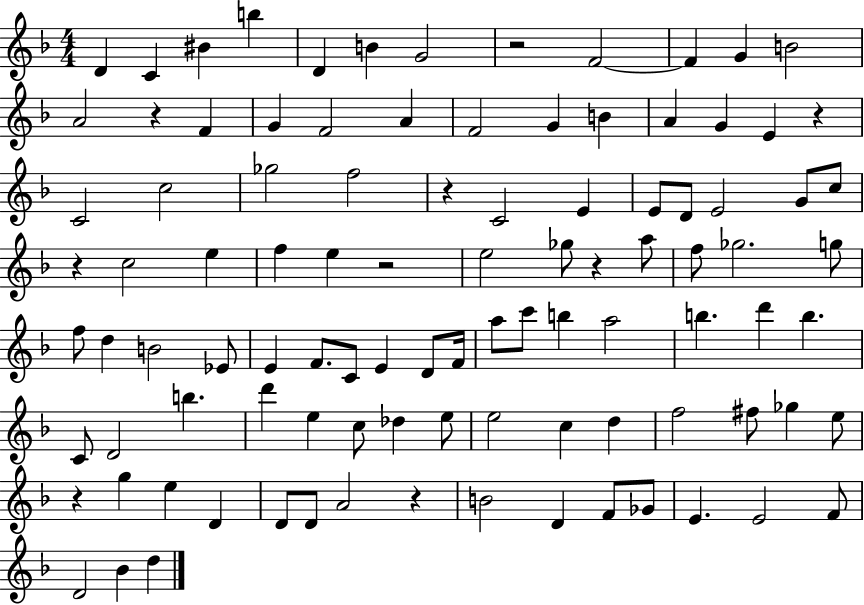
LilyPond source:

{
  \clef treble
  \numericTimeSignature
  \time 4/4
  \key f \major
  d'4 c'4 bis'4 b''4 | d'4 b'4 g'2 | r2 f'2~ | f'4 g'4 b'2 | \break a'2 r4 f'4 | g'4 f'2 a'4 | f'2 g'4 b'4 | a'4 g'4 e'4 r4 | \break c'2 c''2 | ges''2 f''2 | r4 c'2 e'4 | e'8 d'8 e'2 g'8 c''8 | \break r4 c''2 e''4 | f''4 e''4 r2 | e''2 ges''8 r4 a''8 | f''8 ges''2. g''8 | \break f''8 d''4 b'2 ees'8 | e'4 f'8. c'8 e'4 d'8 f'16 | a''8 c'''8 b''4 a''2 | b''4. d'''4 b''4. | \break c'8 d'2 b''4. | d'''4 e''4 c''8 des''4 e''8 | e''2 c''4 d''4 | f''2 fis''8 ges''4 e''8 | \break r4 g''4 e''4 d'4 | d'8 d'8 a'2 r4 | b'2 d'4 f'8 ges'8 | e'4. e'2 f'8 | \break d'2 bes'4 d''4 | \bar "|."
}